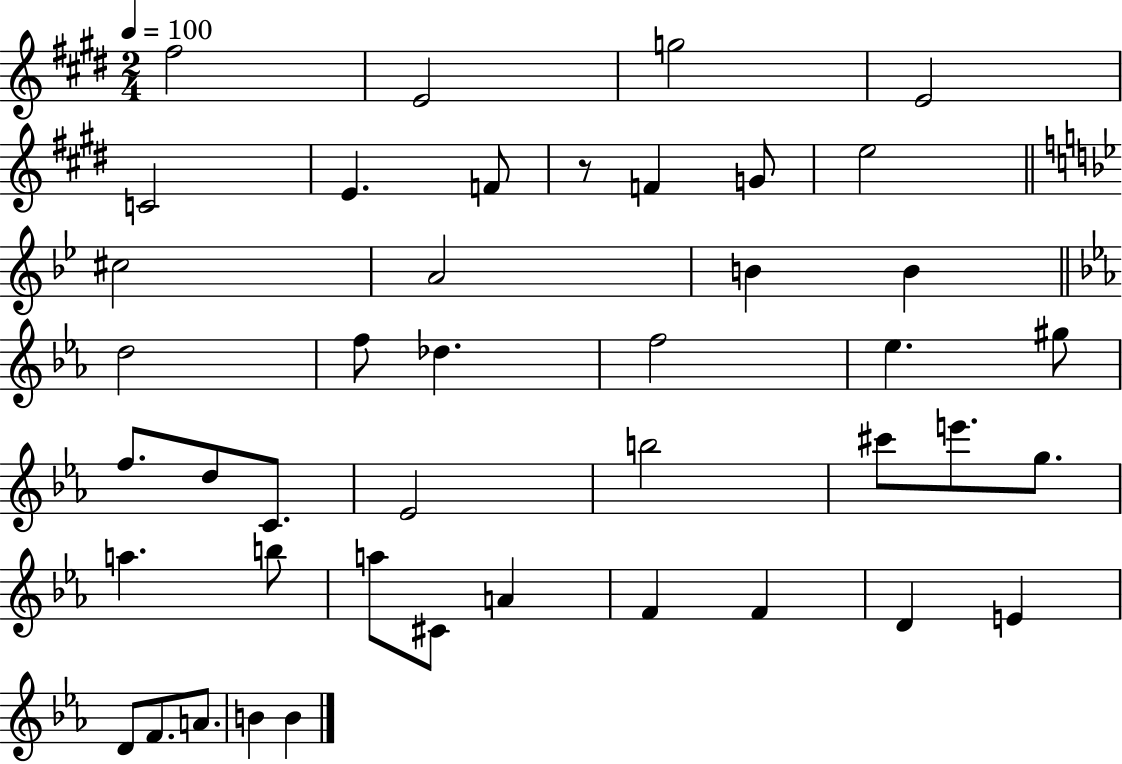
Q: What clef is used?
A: treble